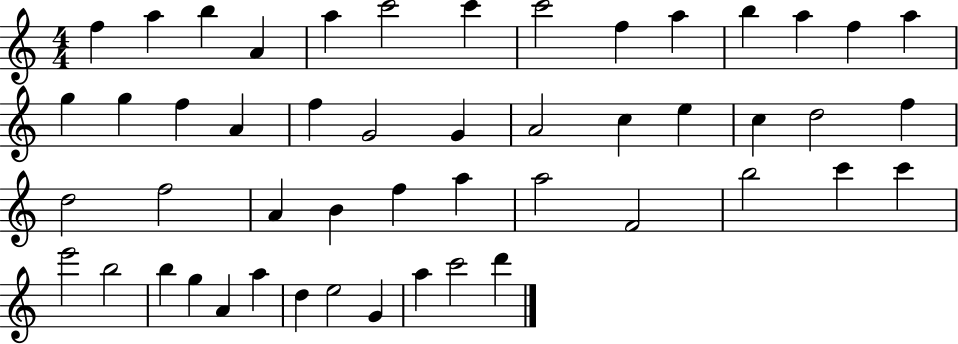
X:1
T:
M:4/4
L:1/8
K:C
f2 a2 b2 A2 | a2 c'4 c'2 | c'4 f2 a2 | b2 a2 f2 a2 |
g2 g2 f2 A2 | f2 G4 G2 | A4 c2 e2 | c2 d4 f2 |
d4 f4 | A2 B2 f2 a2 | a4 F4 | b4 c'2 c'2 |
e'4 b4 | b2 g2 A2 a2 | d2 e4 G2 | a2 c'4 d'2 |]